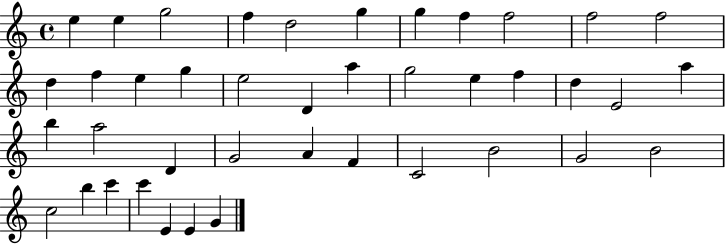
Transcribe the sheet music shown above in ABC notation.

X:1
T:
M:C
L:1/8
K:C
e2 e2 g4 | f2 d4 g2 | g2 f2 f4 | f4 f4 |
d2 f2 e2 g2 | e4 D2 a2 | g4 e2 f2 | d2 E4 a2 |
b2 a4 D2 | G4 A2 F2 | C4 B4 | G4 B4 |
c4 b2 c'2 | c'2 E2 E2 G2 |]